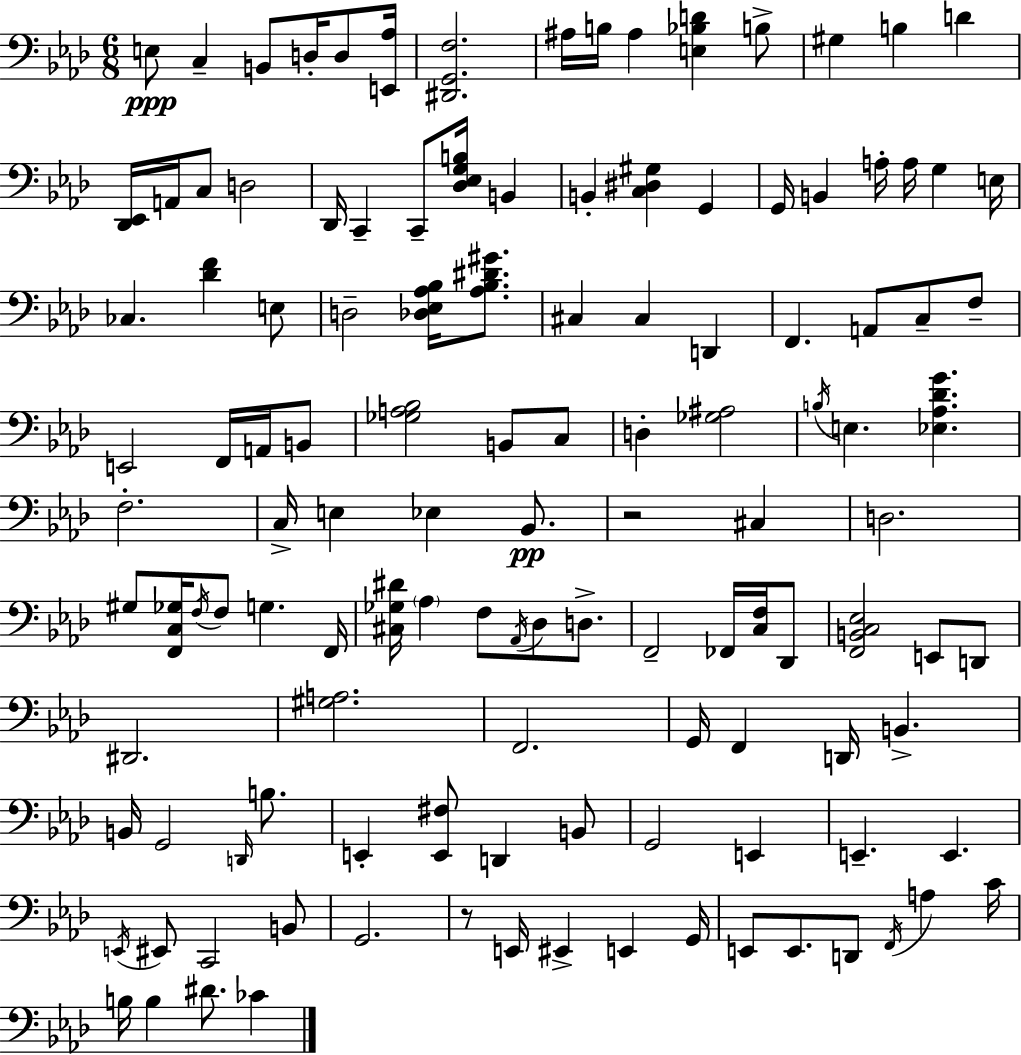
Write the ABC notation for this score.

X:1
T:
M:6/8
L:1/8
K:Ab clef=bass
!ppp!=E, !tenuto!C,2 =B,, .=D,/2 =D, [=E,,A,]/2 | [^D,,G,,F,]6 | ^A,/2 =B,/2 ^A,2 [=E,_B,=D]2 !accent!=B, | ^G,2 =B,2 =D2 |
[D,,E,,]/2 =A,,/2 C, =D,4 | D,,/2 !tenuto!C,,2 !tenuto!C,, [D,E,G,=B,]/2 =B,,2 | .=B,,2 [C,^D,^G,]2 =G,,2 | G,,/2 =B,,2 .=A,/2 =A,/2 G,2 =E,/2 |
_C,3 [DF]2 =E, | !tenuto!=D,4 [_D,E,A,B,]/2 [A,B,^D^G]3/2 | ^C,2 ^C,2 =D,,2 | F,,3 =A,, !tenuto!C, !tenuto!F, |
=E,,4 F,,/2 =A,,/2 =B,, | [_G,=A,B,]4 =B,, C, | .=D,2 [_G,^A,]4 | {/=B,/2} =E,3 [_E,A,DG]3 |
.F,6 | !accent!C,/2 =E,2 _E,2 !pp!B,,3/2 | z4 ^C,2 | =D,6 |
^G, [F,,C,_G,]/2 {/F,/2} F, =G,3 F,,/2 | [^C,_G,^D]/2 A,2 F, {/A,,/2} _D, !accent!=D,3/2 | !tenuto!F,,4 _F,,/2 [C,=F,]/2 D,, | [F,,=B,,C,E,]4 =E,, =D,, |
^D,,6 | [^G,=A,]6 | F,,6 | G,,/2 F,,2 =D,,/2 !accent!=B,,3 |
=B,,/2 G,,4 {=D,,/2} =B,3/2 | .=E,,2 [=E,,^F,] =D,,2 =B,, | G,,4 =E,,2 | !tenuto!=E,,3 =E,,3 |
{/=E,,/2} ^E,, C,,4 =B,, | G,,6 | z =E,,/2 !accent!^E,,2 =E,,2 G,,/2 | =E,, =E,,3/2 =D,, {/F,,/2} =A,2 C/2 |
=B,/2 =B,2 ^D3/2 _C2 |]